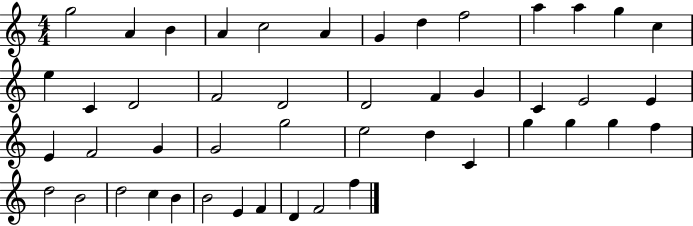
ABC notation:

X:1
T:
M:4/4
L:1/8
K:C
g4 A2 B2 | A2 c4 A2 | G2 d2 f4 | a2 a2 g2 c2 |
e2 C2 D4 | F4 D4 | D4 F2 G2 | C2 E4 E2 |
E2 F4 G2 | G4 g4 | e4 d2 C2 | g2 g2 g2 f2 |
d4 B4 | d4 c2 B2 | B4 E2 F2 | D2 F4 f2 |]